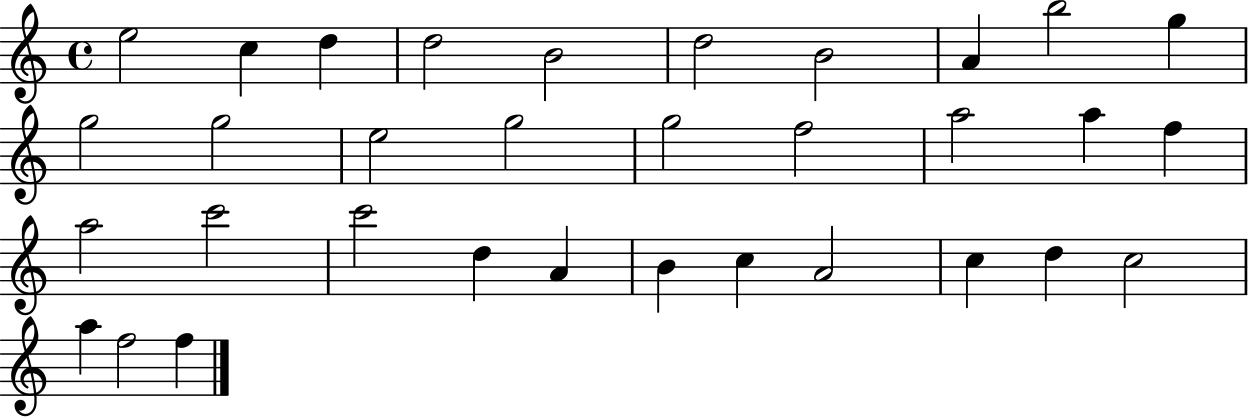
E5/h C5/q D5/q D5/h B4/h D5/h B4/h A4/q B5/h G5/q G5/h G5/h E5/h G5/h G5/h F5/h A5/h A5/q F5/q A5/h C6/h C6/h D5/q A4/q B4/q C5/q A4/h C5/q D5/q C5/h A5/q F5/h F5/q